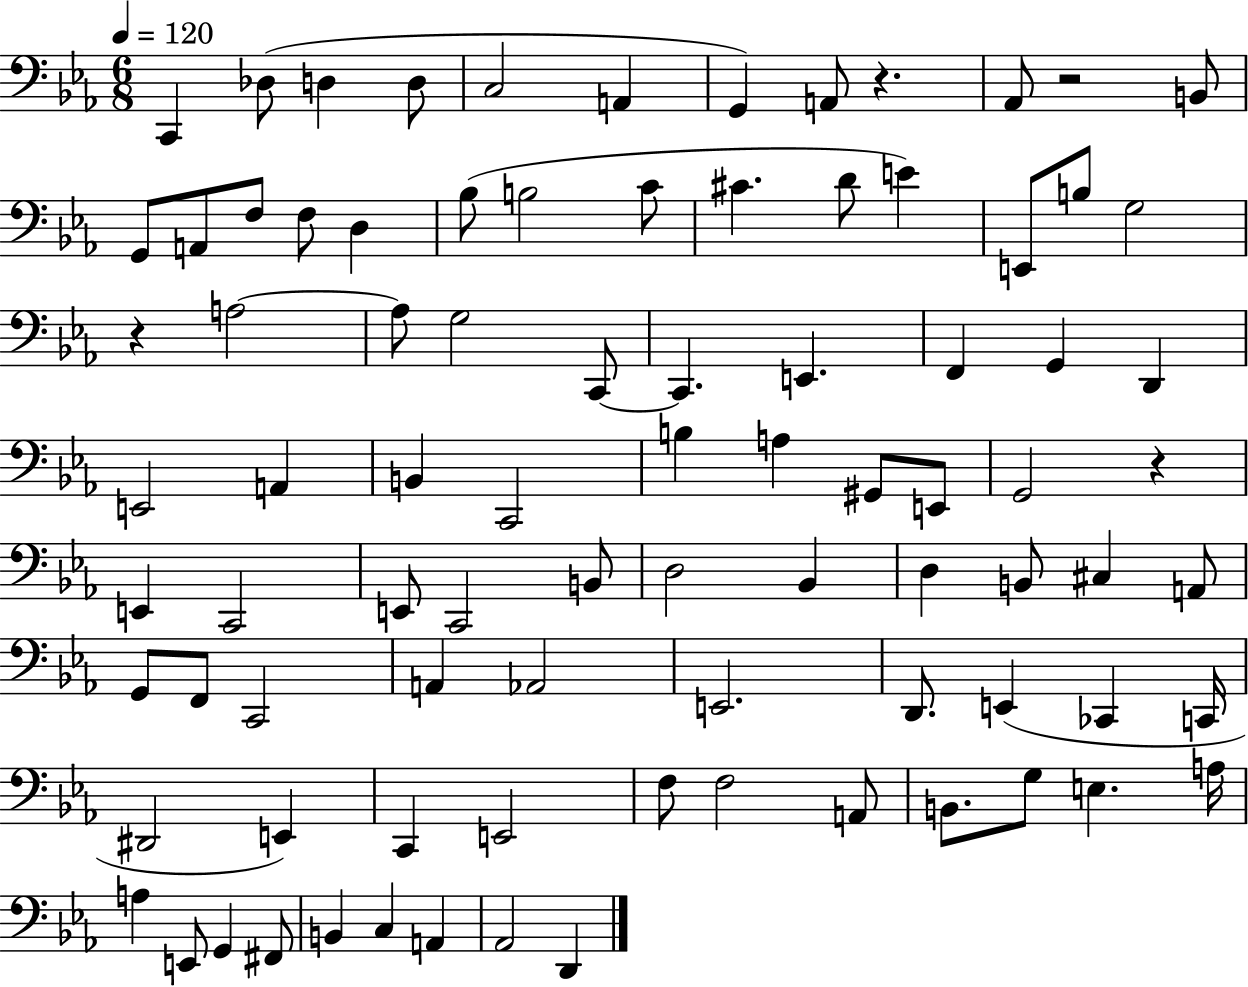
X:1
T:
M:6/8
L:1/8
Q:1/4=120
K:Eb clef=bass
C,,2 (_D, =D,2 =D, | C,4 =A,,2 | G,,2) =A,, z3 | A,, z4 =B,, |
G,, =A,, F, F, D,2 | (B, =B,4 C | ^C3 D =E2) | =E,, =B, G,4 |
z2 =A,4- | =A, G,4 C,,- | C,,3 =E,,3 | F,,2 G,,2 D,,2 |
=E,,4 =A,,2 | =B,,2 C,,4 | =B,2 =A,2 ^G,, =E,, | G,,4 z2 |
=E,,2 C,,4 | =E,, C,,4 =B,, | D,4 B,,2 | D,2 =B,, ^C,2 =A,, |
G,, F,, C,,4 | =A,,2 _A,,4 | =E,,6 | D,,3/2 (=E,,2 _C,,2 =C,,/2 |
^D,,4 =E,,2) | C,,2 =E,,4 | F, F,4 =A,, | =B,,3/2 G, =E,3 =A,/2 |
=A,2 =E,, G,,2 ^F,, | =B,,2 C,2 =A,,2 | A,,4 D,,2 |]